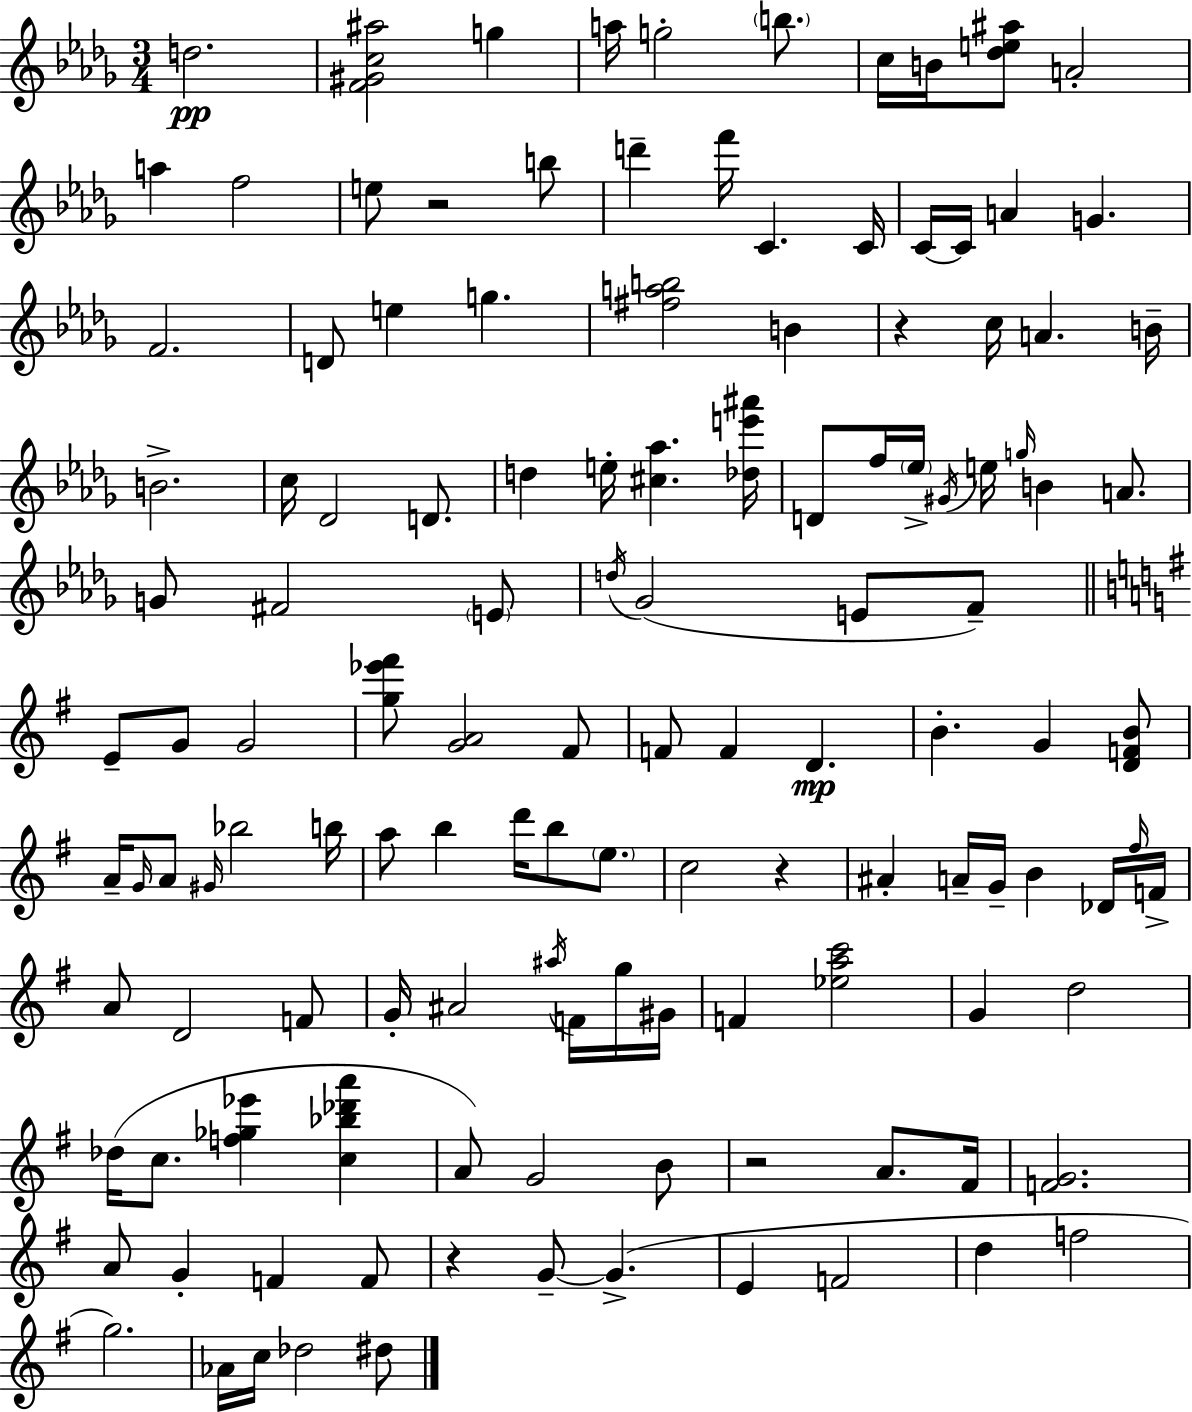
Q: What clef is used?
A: treble